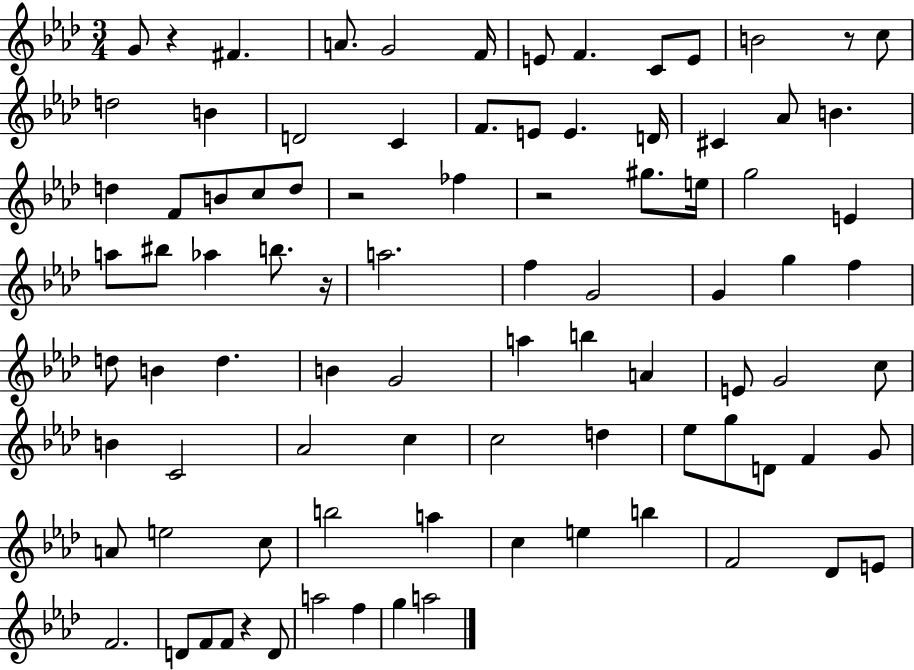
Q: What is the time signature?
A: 3/4